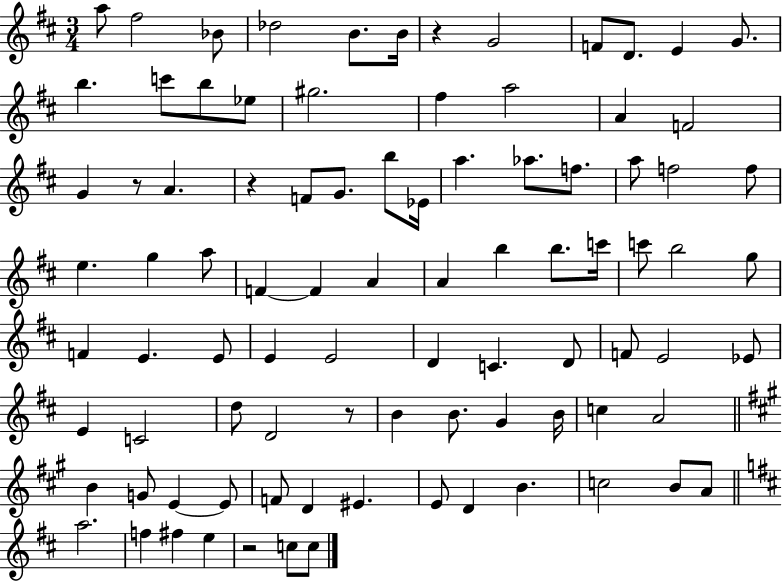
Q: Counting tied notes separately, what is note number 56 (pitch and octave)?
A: Eb4